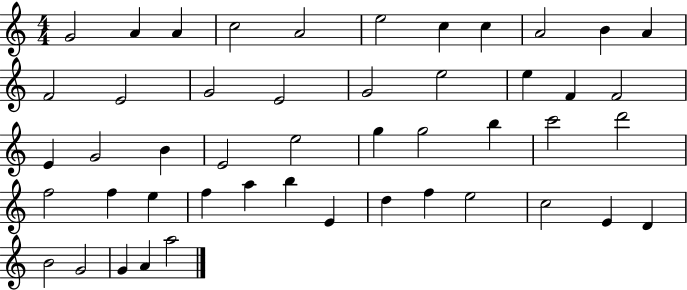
{
  \clef treble
  \numericTimeSignature
  \time 4/4
  \key c \major
  g'2 a'4 a'4 | c''2 a'2 | e''2 c''4 c''4 | a'2 b'4 a'4 | \break f'2 e'2 | g'2 e'2 | g'2 e''2 | e''4 f'4 f'2 | \break e'4 g'2 b'4 | e'2 e''2 | g''4 g''2 b''4 | c'''2 d'''2 | \break f''2 f''4 e''4 | f''4 a''4 b''4 e'4 | d''4 f''4 e''2 | c''2 e'4 d'4 | \break b'2 g'2 | g'4 a'4 a''2 | \bar "|."
}